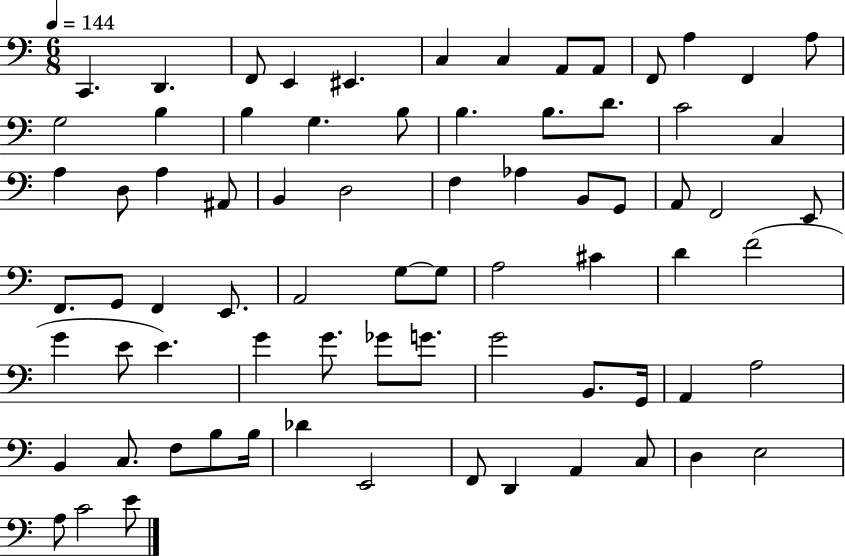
{
  \clef bass
  \numericTimeSignature
  \time 6/8
  \key c \major
  \tempo 4 = 144
  c,4. d,4. | f,8 e,4 eis,4. | c4 c4 a,8 a,8 | f,8 a4 f,4 a8 | \break g2 b4 | b4 g4. b8 | b4. b8. d'8. | c'2 c4 | \break a4 d8 a4 ais,8 | b,4 d2 | f4 aes4 b,8 g,8 | a,8 f,2 e,8 | \break f,8. g,8 f,4 e,8. | a,2 g8~ g8 | a2 cis'4 | d'4 f'2( | \break g'4 e'8 e'4.) | g'4 g'8. ges'8 g'8. | g'2 b,8. g,16 | a,4 a2 | \break b,4 c8. f8 b8 b16 | des'4 e,2 | f,8 d,4 a,4 c8 | d4 e2 | \break a8 c'2 e'8 | \bar "|."
}